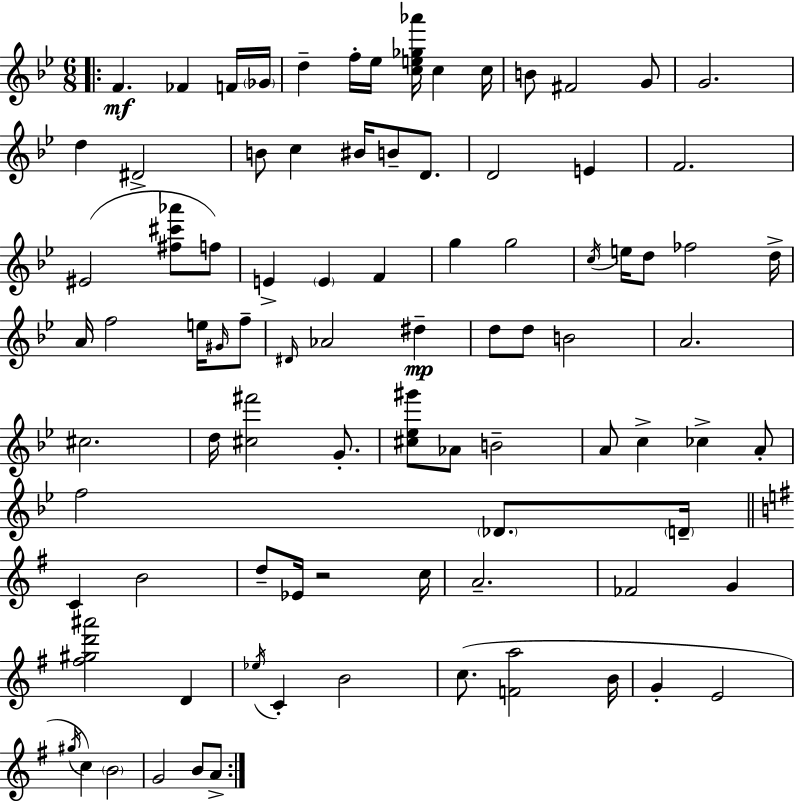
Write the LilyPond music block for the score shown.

{
  \clef treble
  \numericTimeSignature
  \time 6/8
  \key bes \major
  \repeat volta 2 { \bar ".|:" f'4.\mf fes'4 f'16 \parenthesize ges'16 | d''4-- f''16-. ees''16 <c'' e'' ges'' aes'''>16 c''4 c''16 | b'8 fis'2 g'8 | g'2. | \break d''4 dis'2-> | b'8 c''4 bis'16 b'8-- d'8. | d'2 e'4 | f'2. | \break eis'2( <fis'' cis''' aes'''>8 f''8) | e'4-> \parenthesize e'4 f'4 | g''4 g''2 | \acciaccatura { c''16 } e''16 d''8 fes''2 d''16-> | \break a'16 f''2 e''16 \grace { gis'16 } f''8-- | \grace { dis'16 } aes'2 dis''4--\mp | d''8 d''8 b'2 | a'2. | \break cis''2. | d''16 <cis'' fis'''>2 g'8.-. | <cis'' ees'' gis'''>8 aes'8 b'2-- | a'8 c''4-> ces''4-> a'8-. | \break f''2 \parenthesize des'8. \parenthesize d'16-- | \bar "||" \break \key g \major c'4 b'2 | d''8-- ees'16 r2 c''16 | a'2.-- | fes'2 g'4 | \break <fis'' gis'' d''' ais'''>2 d'4 | \acciaccatura { ees''16 } c'4-. b'2 | c''8.( <f' a''>2 b'16 | g'4-. e'2 | \break \acciaccatura { gis''16 }) c''4 \parenthesize b'2 | g'2 b'8 a'8-> | }
}